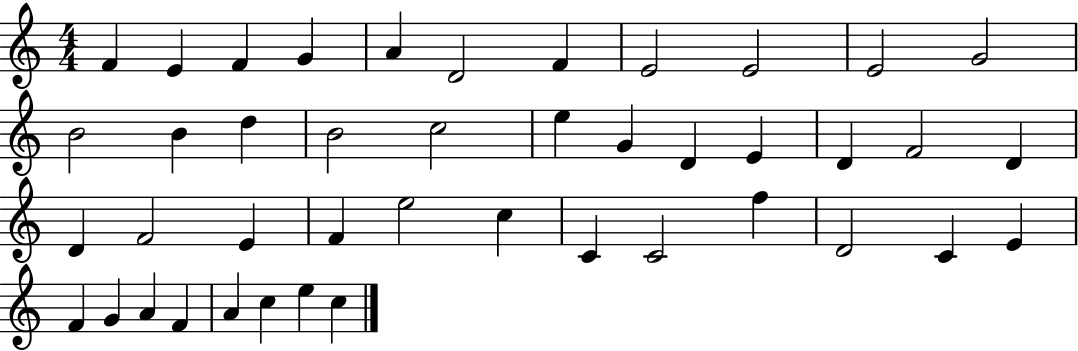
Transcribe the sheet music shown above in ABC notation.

X:1
T:
M:4/4
L:1/8
K:C
F2 E2 F2 G2 | A2 D4 F2 | E4 E4 | E4 G4 |
B4 B2 d2 | B4 c4 | e2 G2 D2 E2 | D2 F4 D2 |
D2 F4 E2 | F2 e4 c2 | C2 C4 f2 | D4 C2 E2 |
F2 G2 A2 F2 | A2 c2 e2 c2 |]